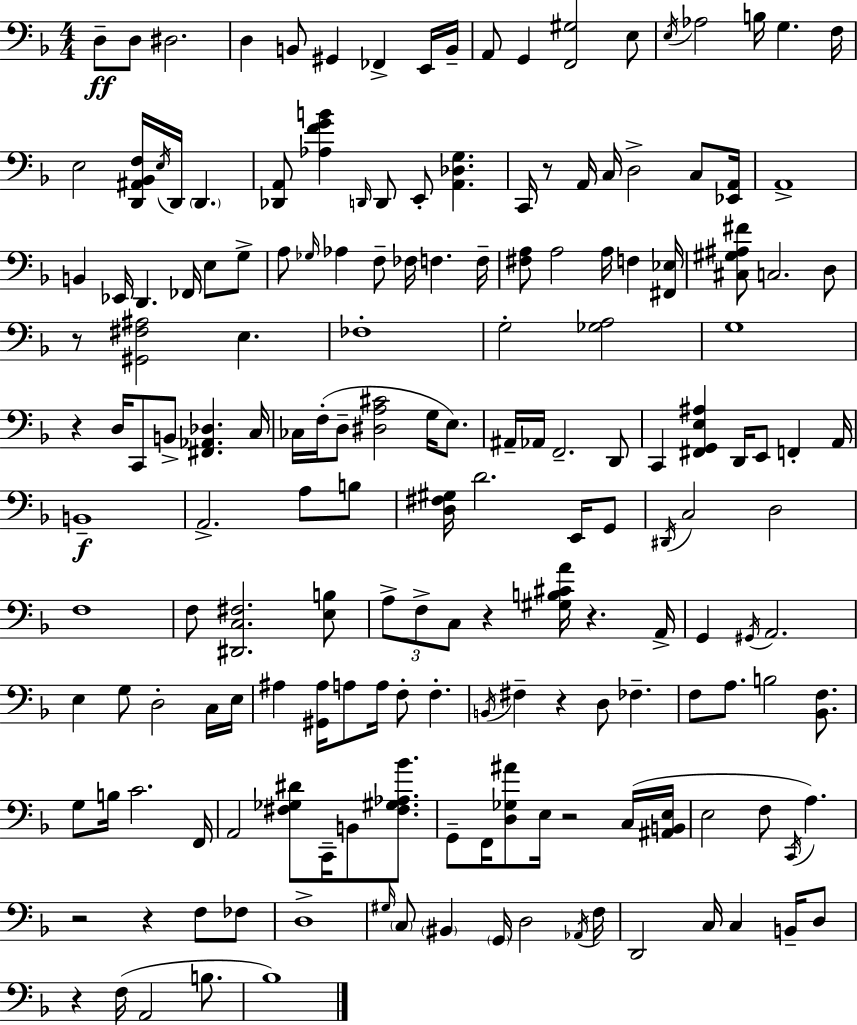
X:1
T:
M:4/4
L:1/8
K:F clef=bass
!ff!!tenuto!D, D, ^D,6 | D,2 =B,, ^G,,2 !accent!_F,,2 E,,/2 !tenuto!=B,,/2 | A,, G,,2 [F,,^G,]4 E, | {/E,/2} _A,4 =B,/2 G,3 F,/2 |
E,4 [D,,^A,,B,,F,]/2 {/E,/2} D,,/2 D,,3 | [_D,,A,,] [_A,FG=B]2 {=D,,/2} =D,, .E,, [=A,,_D,G,]3 | C,,/2 z A,,/2 C,/2 !accent!D,4 C, [_E,,A,,]/2 | !accent!A,,8 |
=B,,2 _E,,/2 D,,3 _F,,/2 =E, !accent!G, | A, {_G,/2} _A,2 !tenuto!F, _F,/2 =F,3 !tenuto!=F,/2 | [^F,A,] A,4 A,/2 =F,2 [^F,,_E,]/2 | [^C,^G,^A,^F] =C,6 D, |
z [^G,,^F,^A,]4 E,3 | ._F,8 | .G,4 [_G,A,]4 | G,8 |
z2 D,/2 C,, !accent!=B,, [^F,,_A,,_D,]3 C,/2 | _C,/2 (.F,/2 !tenuto!D, [^D,A,^C]4 G,/2 E,3/2) | !tenuto!^A,,/2 _A,,/2 !tenuto!F,,6 D,, | C,,2 [^F,,G,,E,^A,]2 D,,/2 E,, .=F,,2 =A,,/2 |
!f!!tenuto!=B,,8 | !accent!A,,6 A, =B, | [D,^F,^G,]/2 D6 E,,/2 =G,, | {/^D,,/2} C,4 =D,4 |
F,8 | F, [^D,,C,^F,]6 [E,=B,] | (3!accent!A, !accent!F, C, z2 [^G,=B,^CA]/2 z3 !accent!A,,/2 | G,,2 {/^G,,/2} A,,6 |
E,2 G, .D,4 C,/2 E,/2 | ^A,2 [^G,,^A,]/2 =A, =A,/2 .F, .F,3 | {/=B,,/2} !tenuto!^F,2 z2 D, !tenuto!_F,3 | F, A,3/2 =B,4 [_B,,F,]3/2 |
G, =B,/2 C6 F,,/2 | A,,4 [^F,_G,^D] !tenuto!C,,/2 =B,, [^F,^G,_A,_B]3/2 | !tenuto!G,, F,,/2 [D,_G,^A] E,/2 z4 (C,/2 [^A,,=B,,E,]/2 | E,4 F, {/C,,/2} A,3) |
z4 z2 F, _F, | !accent!D,8 | {^G,/2} C, ^B,,2 =G,,/2 D,4 {/_A,,/2} F,/2 | D,,4 C,/2 C,2 !tenuto!=B,,/2 D, |
z2 (F,/2 A,,4 =B,3/2 | B,8) |]